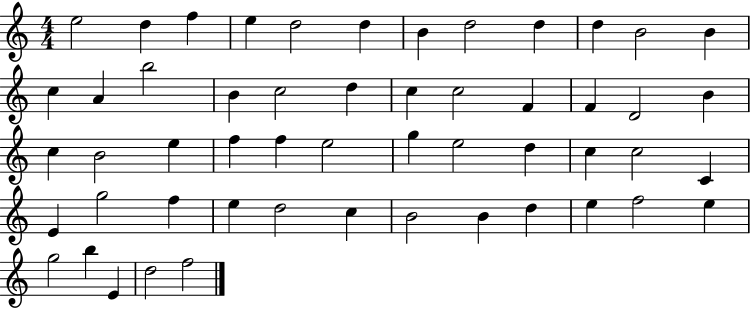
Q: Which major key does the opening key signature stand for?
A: C major